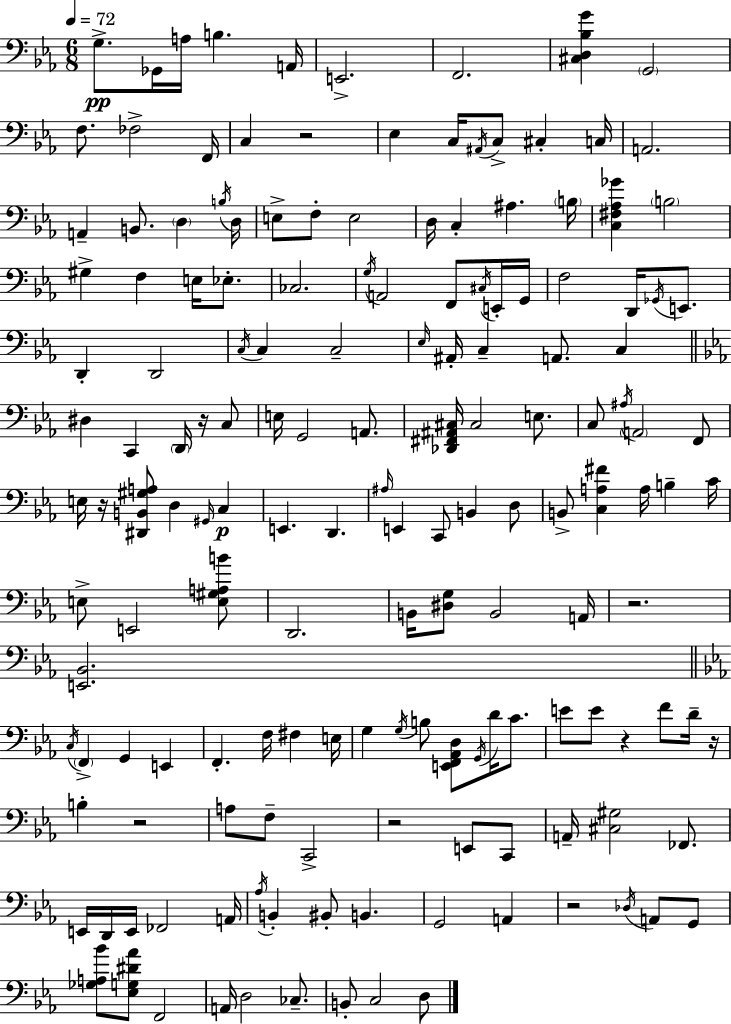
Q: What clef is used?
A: bass